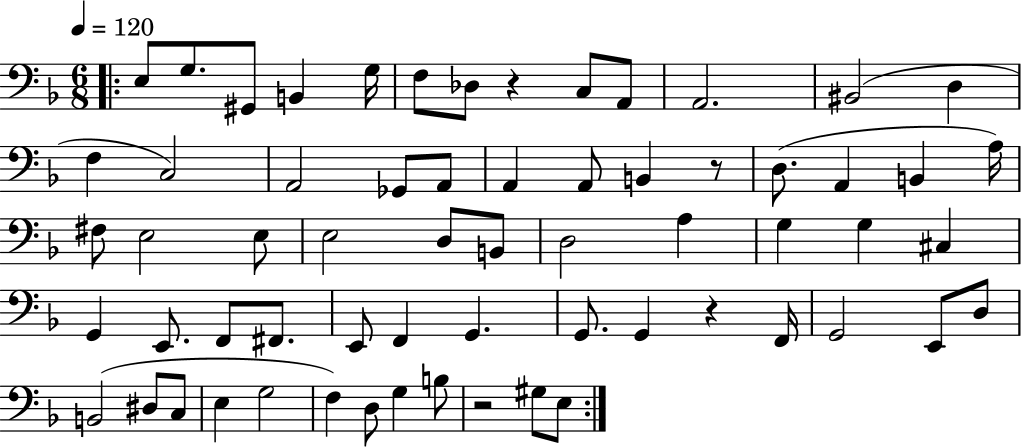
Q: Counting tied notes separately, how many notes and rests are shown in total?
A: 63